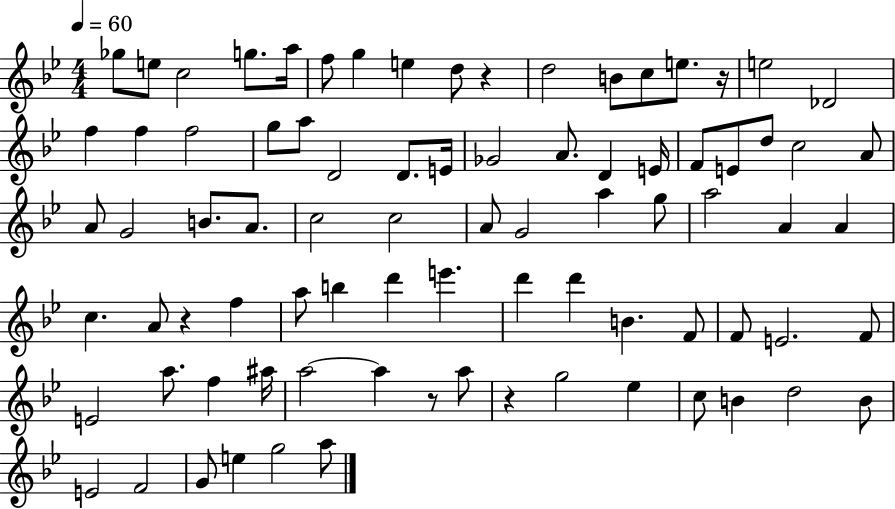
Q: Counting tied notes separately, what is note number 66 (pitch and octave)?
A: A5